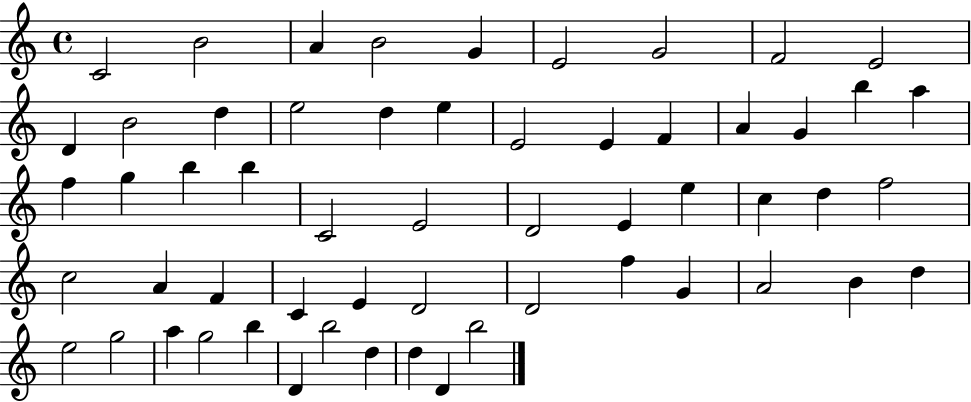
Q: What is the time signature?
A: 4/4